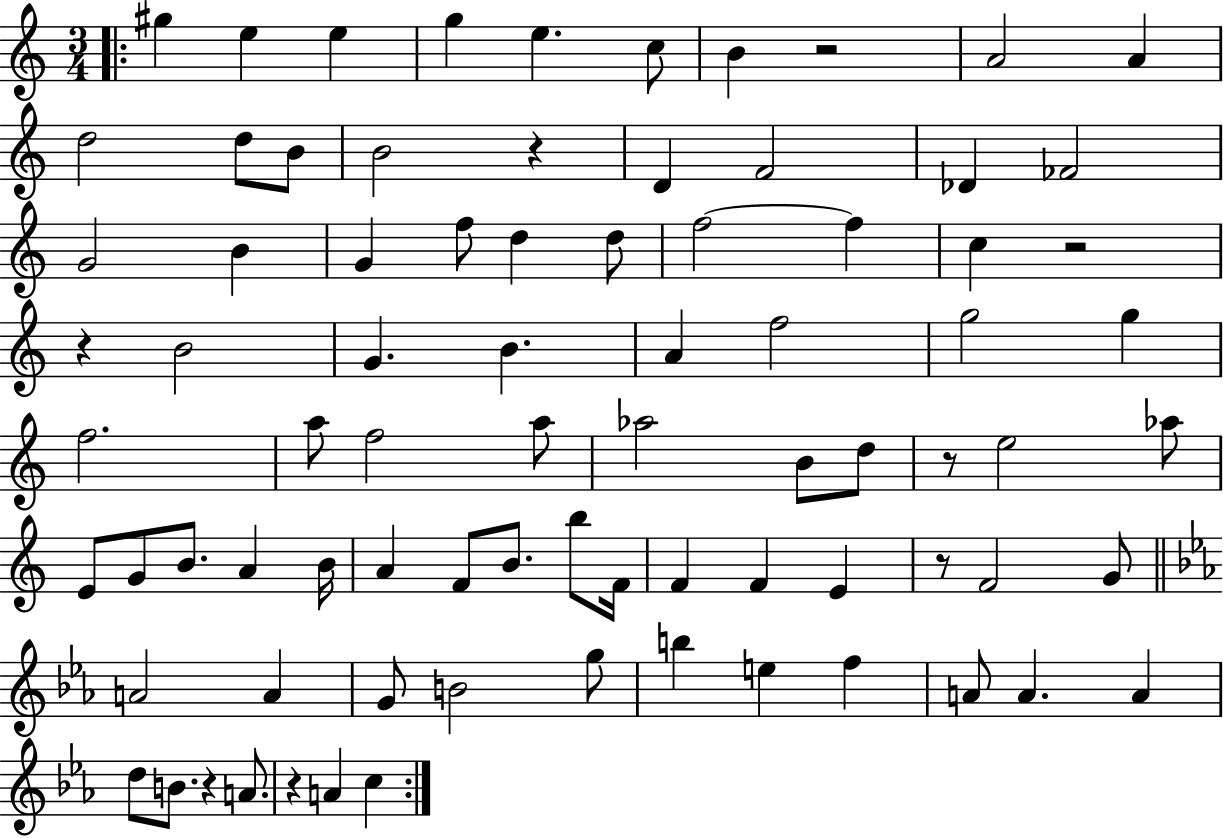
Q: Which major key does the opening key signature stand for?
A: C major